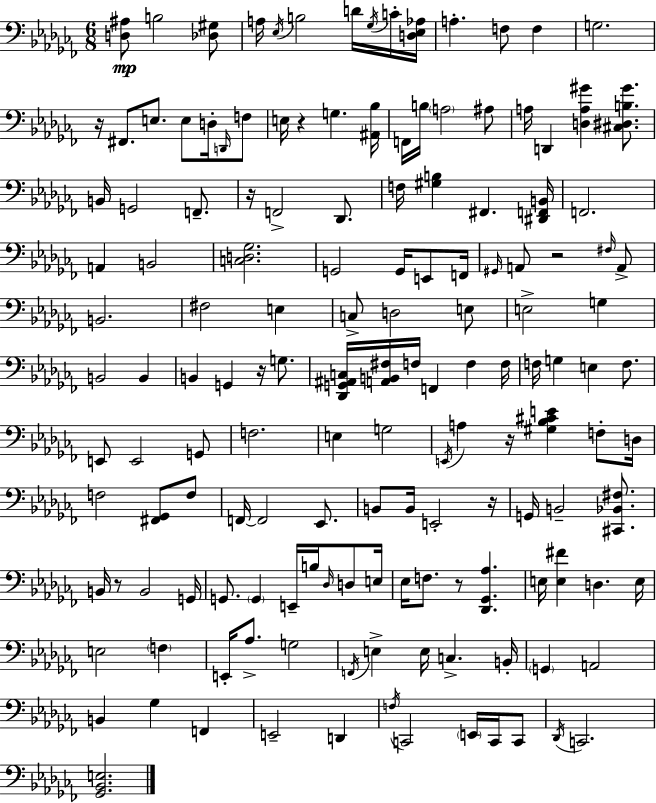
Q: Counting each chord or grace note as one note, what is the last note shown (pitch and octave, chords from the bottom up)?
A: [Gb2,Bb2,E3]